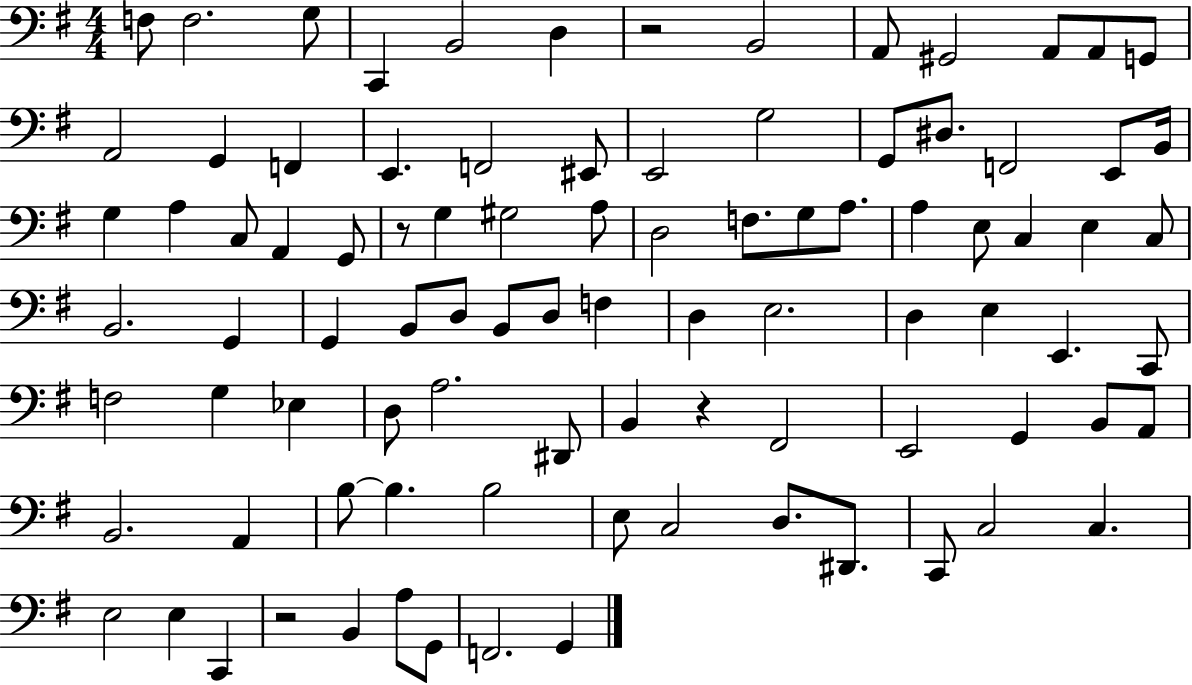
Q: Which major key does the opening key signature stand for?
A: G major